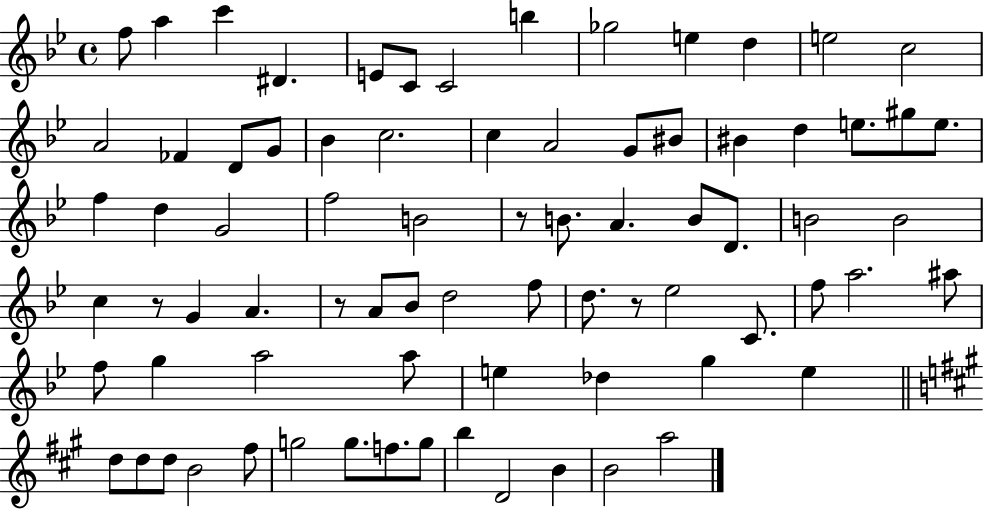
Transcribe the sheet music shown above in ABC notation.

X:1
T:
M:C
L:1/8
K:Bb
f a2 c'2 ^D3 | =E C C4 =b2 | _g4 =e2 d2 | =e4 c4 |
A4 _F2 D G | B2 c6 | c2 A4 G ^B | ^B2 d2 =e3/2 ^g =e3/2 |
f2 d2 G4 | f4 =B4 | z =B3/2 A3 =B D3/2 | =B4 =B4 |
c2 z G2 A3 | z A B d4 f | d3/2 z e4 C3/2 | f a6 ^a |
f g2 a4 a | =e2 _d2 g2 =e2 ||
K:A
d d d B4 f | =g4 =g3/2 =f3/2 =g | b2 D4 B2 | B4 a4 |]